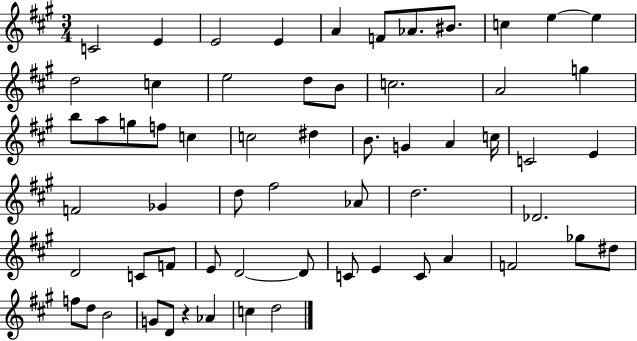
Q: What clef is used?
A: treble